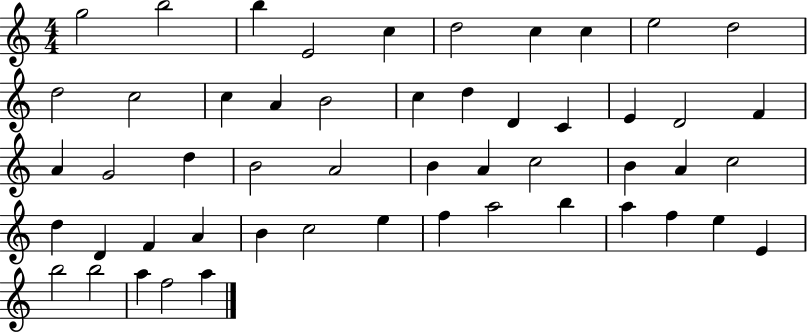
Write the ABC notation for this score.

X:1
T:
M:4/4
L:1/8
K:C
g4 b4 | b2 E4 c2 | d4 c2 c2 | e4 d4 |
d4 c4 | c2 A2 B4 | c2 d2 D2 C2 | E2 D4 F2 |
A2 G4 d2 | B4 A4 | B2 A2 c4 | B2 A2 c4 |
d2 D2 F2 A2 | B2 c4 e2 | f2 a4 b2 | a2 f2 e2 E2 |
b4 b4 | a2 f4 a2 |]